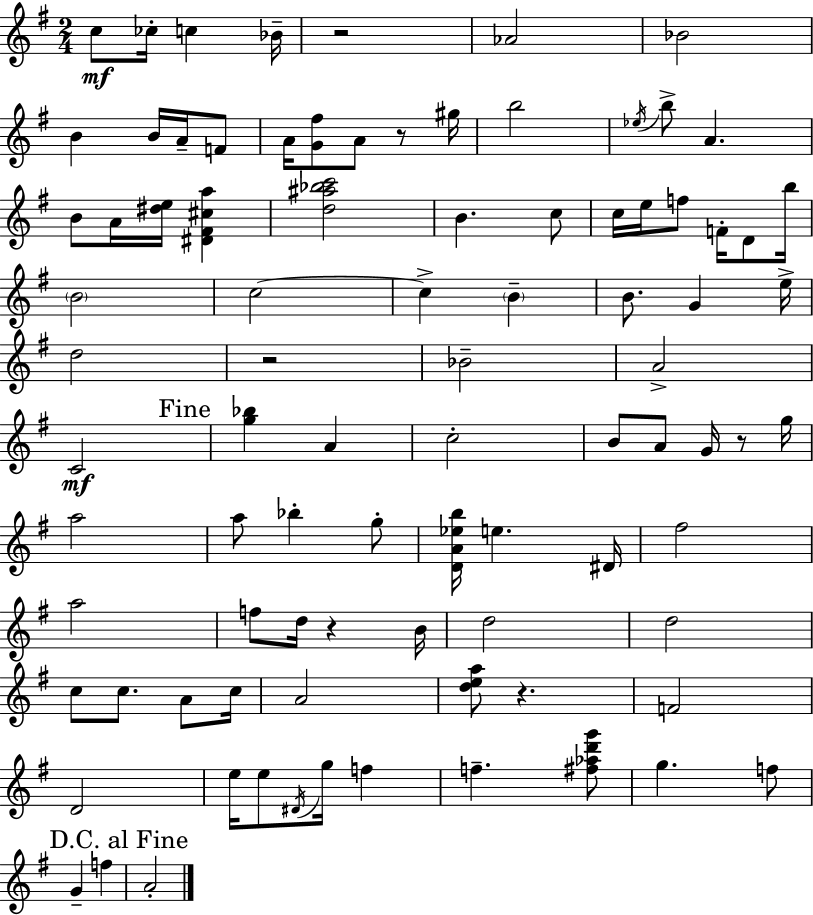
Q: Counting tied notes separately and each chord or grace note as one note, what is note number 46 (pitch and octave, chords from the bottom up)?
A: B4